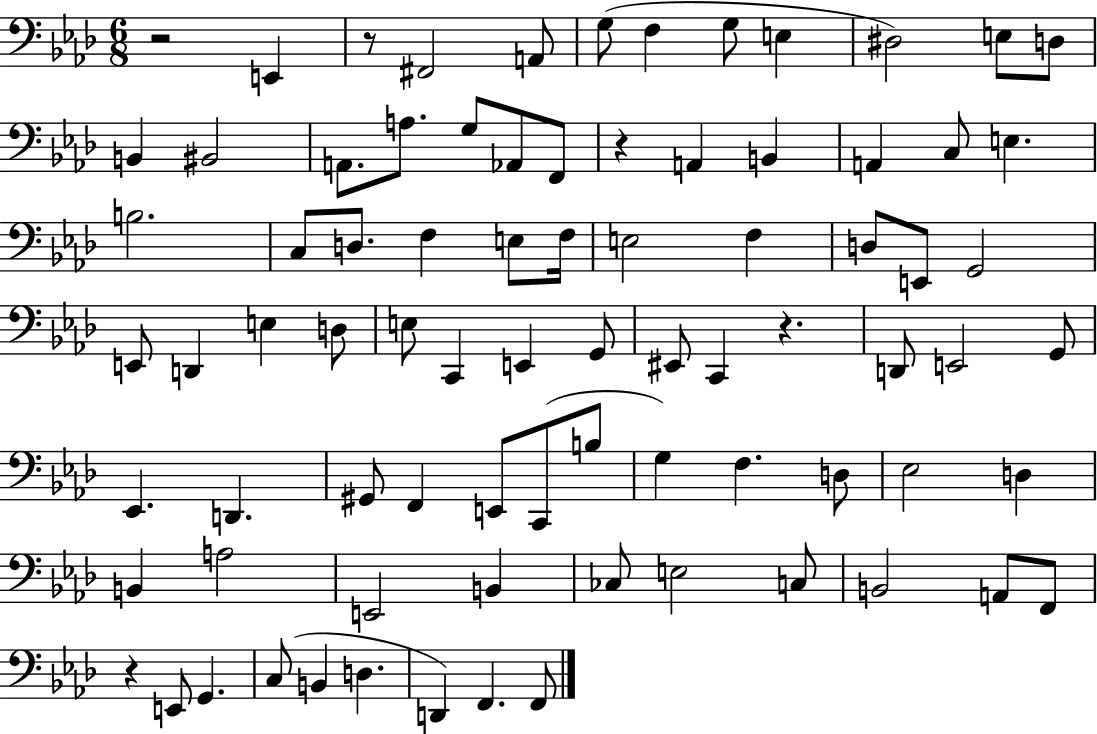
{
  \clef bass
  \numericTimeSignature
  \time 6/8
  \key aes \major
  r2 e,4 | r8 fis,2 a,8 | g8( f4 g8 e4 | dis2) e8 d8 | \break b,4 bis,2 | a,8. a8. g8 aes,8 f,8 | r4 a,4 b,4 | a,4 c8 e4. | \break b2. | c8 d8. f4 e8 f16 | e2 f4 | d8 e,8 g,2 | \break e,8 d,4 e4 d8 | e8 c,4 e,4 g,8 | eis,8 c,4 r4. | d,8 e,2 g,8 | \break ees,4. d,4. | gis,8 f,4 e,8 c,8( b8 | g4) f4. d8 | ees2 d4 | \break b,4 a2 | e,2 b,4 | ces8 e2 c8 | b,2 a,8 f,8 | \break r4 e,8 g,4. | c8( b,4 d4. | d,4) f,4. f,8 | \bar "|."
}